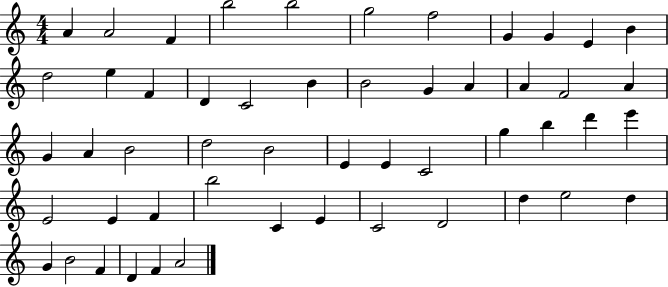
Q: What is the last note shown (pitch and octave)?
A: A4